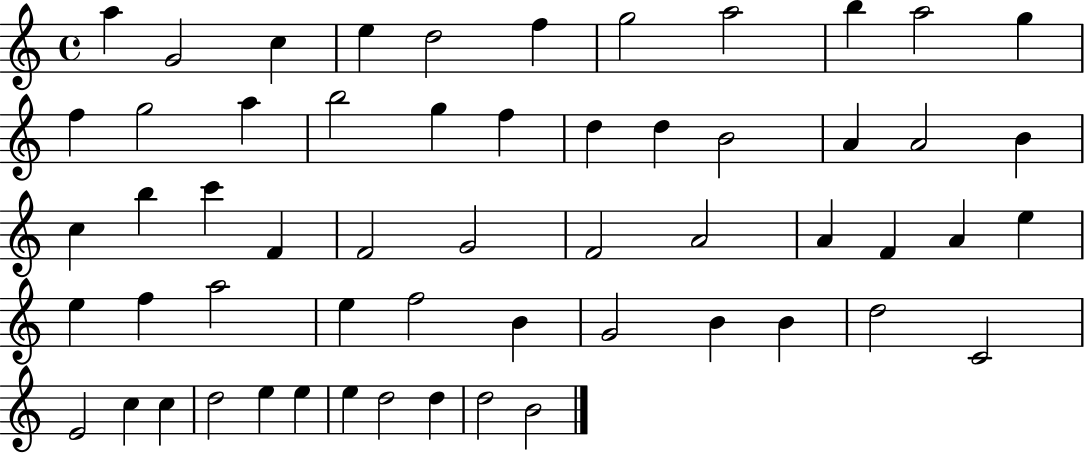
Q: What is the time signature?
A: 4/4